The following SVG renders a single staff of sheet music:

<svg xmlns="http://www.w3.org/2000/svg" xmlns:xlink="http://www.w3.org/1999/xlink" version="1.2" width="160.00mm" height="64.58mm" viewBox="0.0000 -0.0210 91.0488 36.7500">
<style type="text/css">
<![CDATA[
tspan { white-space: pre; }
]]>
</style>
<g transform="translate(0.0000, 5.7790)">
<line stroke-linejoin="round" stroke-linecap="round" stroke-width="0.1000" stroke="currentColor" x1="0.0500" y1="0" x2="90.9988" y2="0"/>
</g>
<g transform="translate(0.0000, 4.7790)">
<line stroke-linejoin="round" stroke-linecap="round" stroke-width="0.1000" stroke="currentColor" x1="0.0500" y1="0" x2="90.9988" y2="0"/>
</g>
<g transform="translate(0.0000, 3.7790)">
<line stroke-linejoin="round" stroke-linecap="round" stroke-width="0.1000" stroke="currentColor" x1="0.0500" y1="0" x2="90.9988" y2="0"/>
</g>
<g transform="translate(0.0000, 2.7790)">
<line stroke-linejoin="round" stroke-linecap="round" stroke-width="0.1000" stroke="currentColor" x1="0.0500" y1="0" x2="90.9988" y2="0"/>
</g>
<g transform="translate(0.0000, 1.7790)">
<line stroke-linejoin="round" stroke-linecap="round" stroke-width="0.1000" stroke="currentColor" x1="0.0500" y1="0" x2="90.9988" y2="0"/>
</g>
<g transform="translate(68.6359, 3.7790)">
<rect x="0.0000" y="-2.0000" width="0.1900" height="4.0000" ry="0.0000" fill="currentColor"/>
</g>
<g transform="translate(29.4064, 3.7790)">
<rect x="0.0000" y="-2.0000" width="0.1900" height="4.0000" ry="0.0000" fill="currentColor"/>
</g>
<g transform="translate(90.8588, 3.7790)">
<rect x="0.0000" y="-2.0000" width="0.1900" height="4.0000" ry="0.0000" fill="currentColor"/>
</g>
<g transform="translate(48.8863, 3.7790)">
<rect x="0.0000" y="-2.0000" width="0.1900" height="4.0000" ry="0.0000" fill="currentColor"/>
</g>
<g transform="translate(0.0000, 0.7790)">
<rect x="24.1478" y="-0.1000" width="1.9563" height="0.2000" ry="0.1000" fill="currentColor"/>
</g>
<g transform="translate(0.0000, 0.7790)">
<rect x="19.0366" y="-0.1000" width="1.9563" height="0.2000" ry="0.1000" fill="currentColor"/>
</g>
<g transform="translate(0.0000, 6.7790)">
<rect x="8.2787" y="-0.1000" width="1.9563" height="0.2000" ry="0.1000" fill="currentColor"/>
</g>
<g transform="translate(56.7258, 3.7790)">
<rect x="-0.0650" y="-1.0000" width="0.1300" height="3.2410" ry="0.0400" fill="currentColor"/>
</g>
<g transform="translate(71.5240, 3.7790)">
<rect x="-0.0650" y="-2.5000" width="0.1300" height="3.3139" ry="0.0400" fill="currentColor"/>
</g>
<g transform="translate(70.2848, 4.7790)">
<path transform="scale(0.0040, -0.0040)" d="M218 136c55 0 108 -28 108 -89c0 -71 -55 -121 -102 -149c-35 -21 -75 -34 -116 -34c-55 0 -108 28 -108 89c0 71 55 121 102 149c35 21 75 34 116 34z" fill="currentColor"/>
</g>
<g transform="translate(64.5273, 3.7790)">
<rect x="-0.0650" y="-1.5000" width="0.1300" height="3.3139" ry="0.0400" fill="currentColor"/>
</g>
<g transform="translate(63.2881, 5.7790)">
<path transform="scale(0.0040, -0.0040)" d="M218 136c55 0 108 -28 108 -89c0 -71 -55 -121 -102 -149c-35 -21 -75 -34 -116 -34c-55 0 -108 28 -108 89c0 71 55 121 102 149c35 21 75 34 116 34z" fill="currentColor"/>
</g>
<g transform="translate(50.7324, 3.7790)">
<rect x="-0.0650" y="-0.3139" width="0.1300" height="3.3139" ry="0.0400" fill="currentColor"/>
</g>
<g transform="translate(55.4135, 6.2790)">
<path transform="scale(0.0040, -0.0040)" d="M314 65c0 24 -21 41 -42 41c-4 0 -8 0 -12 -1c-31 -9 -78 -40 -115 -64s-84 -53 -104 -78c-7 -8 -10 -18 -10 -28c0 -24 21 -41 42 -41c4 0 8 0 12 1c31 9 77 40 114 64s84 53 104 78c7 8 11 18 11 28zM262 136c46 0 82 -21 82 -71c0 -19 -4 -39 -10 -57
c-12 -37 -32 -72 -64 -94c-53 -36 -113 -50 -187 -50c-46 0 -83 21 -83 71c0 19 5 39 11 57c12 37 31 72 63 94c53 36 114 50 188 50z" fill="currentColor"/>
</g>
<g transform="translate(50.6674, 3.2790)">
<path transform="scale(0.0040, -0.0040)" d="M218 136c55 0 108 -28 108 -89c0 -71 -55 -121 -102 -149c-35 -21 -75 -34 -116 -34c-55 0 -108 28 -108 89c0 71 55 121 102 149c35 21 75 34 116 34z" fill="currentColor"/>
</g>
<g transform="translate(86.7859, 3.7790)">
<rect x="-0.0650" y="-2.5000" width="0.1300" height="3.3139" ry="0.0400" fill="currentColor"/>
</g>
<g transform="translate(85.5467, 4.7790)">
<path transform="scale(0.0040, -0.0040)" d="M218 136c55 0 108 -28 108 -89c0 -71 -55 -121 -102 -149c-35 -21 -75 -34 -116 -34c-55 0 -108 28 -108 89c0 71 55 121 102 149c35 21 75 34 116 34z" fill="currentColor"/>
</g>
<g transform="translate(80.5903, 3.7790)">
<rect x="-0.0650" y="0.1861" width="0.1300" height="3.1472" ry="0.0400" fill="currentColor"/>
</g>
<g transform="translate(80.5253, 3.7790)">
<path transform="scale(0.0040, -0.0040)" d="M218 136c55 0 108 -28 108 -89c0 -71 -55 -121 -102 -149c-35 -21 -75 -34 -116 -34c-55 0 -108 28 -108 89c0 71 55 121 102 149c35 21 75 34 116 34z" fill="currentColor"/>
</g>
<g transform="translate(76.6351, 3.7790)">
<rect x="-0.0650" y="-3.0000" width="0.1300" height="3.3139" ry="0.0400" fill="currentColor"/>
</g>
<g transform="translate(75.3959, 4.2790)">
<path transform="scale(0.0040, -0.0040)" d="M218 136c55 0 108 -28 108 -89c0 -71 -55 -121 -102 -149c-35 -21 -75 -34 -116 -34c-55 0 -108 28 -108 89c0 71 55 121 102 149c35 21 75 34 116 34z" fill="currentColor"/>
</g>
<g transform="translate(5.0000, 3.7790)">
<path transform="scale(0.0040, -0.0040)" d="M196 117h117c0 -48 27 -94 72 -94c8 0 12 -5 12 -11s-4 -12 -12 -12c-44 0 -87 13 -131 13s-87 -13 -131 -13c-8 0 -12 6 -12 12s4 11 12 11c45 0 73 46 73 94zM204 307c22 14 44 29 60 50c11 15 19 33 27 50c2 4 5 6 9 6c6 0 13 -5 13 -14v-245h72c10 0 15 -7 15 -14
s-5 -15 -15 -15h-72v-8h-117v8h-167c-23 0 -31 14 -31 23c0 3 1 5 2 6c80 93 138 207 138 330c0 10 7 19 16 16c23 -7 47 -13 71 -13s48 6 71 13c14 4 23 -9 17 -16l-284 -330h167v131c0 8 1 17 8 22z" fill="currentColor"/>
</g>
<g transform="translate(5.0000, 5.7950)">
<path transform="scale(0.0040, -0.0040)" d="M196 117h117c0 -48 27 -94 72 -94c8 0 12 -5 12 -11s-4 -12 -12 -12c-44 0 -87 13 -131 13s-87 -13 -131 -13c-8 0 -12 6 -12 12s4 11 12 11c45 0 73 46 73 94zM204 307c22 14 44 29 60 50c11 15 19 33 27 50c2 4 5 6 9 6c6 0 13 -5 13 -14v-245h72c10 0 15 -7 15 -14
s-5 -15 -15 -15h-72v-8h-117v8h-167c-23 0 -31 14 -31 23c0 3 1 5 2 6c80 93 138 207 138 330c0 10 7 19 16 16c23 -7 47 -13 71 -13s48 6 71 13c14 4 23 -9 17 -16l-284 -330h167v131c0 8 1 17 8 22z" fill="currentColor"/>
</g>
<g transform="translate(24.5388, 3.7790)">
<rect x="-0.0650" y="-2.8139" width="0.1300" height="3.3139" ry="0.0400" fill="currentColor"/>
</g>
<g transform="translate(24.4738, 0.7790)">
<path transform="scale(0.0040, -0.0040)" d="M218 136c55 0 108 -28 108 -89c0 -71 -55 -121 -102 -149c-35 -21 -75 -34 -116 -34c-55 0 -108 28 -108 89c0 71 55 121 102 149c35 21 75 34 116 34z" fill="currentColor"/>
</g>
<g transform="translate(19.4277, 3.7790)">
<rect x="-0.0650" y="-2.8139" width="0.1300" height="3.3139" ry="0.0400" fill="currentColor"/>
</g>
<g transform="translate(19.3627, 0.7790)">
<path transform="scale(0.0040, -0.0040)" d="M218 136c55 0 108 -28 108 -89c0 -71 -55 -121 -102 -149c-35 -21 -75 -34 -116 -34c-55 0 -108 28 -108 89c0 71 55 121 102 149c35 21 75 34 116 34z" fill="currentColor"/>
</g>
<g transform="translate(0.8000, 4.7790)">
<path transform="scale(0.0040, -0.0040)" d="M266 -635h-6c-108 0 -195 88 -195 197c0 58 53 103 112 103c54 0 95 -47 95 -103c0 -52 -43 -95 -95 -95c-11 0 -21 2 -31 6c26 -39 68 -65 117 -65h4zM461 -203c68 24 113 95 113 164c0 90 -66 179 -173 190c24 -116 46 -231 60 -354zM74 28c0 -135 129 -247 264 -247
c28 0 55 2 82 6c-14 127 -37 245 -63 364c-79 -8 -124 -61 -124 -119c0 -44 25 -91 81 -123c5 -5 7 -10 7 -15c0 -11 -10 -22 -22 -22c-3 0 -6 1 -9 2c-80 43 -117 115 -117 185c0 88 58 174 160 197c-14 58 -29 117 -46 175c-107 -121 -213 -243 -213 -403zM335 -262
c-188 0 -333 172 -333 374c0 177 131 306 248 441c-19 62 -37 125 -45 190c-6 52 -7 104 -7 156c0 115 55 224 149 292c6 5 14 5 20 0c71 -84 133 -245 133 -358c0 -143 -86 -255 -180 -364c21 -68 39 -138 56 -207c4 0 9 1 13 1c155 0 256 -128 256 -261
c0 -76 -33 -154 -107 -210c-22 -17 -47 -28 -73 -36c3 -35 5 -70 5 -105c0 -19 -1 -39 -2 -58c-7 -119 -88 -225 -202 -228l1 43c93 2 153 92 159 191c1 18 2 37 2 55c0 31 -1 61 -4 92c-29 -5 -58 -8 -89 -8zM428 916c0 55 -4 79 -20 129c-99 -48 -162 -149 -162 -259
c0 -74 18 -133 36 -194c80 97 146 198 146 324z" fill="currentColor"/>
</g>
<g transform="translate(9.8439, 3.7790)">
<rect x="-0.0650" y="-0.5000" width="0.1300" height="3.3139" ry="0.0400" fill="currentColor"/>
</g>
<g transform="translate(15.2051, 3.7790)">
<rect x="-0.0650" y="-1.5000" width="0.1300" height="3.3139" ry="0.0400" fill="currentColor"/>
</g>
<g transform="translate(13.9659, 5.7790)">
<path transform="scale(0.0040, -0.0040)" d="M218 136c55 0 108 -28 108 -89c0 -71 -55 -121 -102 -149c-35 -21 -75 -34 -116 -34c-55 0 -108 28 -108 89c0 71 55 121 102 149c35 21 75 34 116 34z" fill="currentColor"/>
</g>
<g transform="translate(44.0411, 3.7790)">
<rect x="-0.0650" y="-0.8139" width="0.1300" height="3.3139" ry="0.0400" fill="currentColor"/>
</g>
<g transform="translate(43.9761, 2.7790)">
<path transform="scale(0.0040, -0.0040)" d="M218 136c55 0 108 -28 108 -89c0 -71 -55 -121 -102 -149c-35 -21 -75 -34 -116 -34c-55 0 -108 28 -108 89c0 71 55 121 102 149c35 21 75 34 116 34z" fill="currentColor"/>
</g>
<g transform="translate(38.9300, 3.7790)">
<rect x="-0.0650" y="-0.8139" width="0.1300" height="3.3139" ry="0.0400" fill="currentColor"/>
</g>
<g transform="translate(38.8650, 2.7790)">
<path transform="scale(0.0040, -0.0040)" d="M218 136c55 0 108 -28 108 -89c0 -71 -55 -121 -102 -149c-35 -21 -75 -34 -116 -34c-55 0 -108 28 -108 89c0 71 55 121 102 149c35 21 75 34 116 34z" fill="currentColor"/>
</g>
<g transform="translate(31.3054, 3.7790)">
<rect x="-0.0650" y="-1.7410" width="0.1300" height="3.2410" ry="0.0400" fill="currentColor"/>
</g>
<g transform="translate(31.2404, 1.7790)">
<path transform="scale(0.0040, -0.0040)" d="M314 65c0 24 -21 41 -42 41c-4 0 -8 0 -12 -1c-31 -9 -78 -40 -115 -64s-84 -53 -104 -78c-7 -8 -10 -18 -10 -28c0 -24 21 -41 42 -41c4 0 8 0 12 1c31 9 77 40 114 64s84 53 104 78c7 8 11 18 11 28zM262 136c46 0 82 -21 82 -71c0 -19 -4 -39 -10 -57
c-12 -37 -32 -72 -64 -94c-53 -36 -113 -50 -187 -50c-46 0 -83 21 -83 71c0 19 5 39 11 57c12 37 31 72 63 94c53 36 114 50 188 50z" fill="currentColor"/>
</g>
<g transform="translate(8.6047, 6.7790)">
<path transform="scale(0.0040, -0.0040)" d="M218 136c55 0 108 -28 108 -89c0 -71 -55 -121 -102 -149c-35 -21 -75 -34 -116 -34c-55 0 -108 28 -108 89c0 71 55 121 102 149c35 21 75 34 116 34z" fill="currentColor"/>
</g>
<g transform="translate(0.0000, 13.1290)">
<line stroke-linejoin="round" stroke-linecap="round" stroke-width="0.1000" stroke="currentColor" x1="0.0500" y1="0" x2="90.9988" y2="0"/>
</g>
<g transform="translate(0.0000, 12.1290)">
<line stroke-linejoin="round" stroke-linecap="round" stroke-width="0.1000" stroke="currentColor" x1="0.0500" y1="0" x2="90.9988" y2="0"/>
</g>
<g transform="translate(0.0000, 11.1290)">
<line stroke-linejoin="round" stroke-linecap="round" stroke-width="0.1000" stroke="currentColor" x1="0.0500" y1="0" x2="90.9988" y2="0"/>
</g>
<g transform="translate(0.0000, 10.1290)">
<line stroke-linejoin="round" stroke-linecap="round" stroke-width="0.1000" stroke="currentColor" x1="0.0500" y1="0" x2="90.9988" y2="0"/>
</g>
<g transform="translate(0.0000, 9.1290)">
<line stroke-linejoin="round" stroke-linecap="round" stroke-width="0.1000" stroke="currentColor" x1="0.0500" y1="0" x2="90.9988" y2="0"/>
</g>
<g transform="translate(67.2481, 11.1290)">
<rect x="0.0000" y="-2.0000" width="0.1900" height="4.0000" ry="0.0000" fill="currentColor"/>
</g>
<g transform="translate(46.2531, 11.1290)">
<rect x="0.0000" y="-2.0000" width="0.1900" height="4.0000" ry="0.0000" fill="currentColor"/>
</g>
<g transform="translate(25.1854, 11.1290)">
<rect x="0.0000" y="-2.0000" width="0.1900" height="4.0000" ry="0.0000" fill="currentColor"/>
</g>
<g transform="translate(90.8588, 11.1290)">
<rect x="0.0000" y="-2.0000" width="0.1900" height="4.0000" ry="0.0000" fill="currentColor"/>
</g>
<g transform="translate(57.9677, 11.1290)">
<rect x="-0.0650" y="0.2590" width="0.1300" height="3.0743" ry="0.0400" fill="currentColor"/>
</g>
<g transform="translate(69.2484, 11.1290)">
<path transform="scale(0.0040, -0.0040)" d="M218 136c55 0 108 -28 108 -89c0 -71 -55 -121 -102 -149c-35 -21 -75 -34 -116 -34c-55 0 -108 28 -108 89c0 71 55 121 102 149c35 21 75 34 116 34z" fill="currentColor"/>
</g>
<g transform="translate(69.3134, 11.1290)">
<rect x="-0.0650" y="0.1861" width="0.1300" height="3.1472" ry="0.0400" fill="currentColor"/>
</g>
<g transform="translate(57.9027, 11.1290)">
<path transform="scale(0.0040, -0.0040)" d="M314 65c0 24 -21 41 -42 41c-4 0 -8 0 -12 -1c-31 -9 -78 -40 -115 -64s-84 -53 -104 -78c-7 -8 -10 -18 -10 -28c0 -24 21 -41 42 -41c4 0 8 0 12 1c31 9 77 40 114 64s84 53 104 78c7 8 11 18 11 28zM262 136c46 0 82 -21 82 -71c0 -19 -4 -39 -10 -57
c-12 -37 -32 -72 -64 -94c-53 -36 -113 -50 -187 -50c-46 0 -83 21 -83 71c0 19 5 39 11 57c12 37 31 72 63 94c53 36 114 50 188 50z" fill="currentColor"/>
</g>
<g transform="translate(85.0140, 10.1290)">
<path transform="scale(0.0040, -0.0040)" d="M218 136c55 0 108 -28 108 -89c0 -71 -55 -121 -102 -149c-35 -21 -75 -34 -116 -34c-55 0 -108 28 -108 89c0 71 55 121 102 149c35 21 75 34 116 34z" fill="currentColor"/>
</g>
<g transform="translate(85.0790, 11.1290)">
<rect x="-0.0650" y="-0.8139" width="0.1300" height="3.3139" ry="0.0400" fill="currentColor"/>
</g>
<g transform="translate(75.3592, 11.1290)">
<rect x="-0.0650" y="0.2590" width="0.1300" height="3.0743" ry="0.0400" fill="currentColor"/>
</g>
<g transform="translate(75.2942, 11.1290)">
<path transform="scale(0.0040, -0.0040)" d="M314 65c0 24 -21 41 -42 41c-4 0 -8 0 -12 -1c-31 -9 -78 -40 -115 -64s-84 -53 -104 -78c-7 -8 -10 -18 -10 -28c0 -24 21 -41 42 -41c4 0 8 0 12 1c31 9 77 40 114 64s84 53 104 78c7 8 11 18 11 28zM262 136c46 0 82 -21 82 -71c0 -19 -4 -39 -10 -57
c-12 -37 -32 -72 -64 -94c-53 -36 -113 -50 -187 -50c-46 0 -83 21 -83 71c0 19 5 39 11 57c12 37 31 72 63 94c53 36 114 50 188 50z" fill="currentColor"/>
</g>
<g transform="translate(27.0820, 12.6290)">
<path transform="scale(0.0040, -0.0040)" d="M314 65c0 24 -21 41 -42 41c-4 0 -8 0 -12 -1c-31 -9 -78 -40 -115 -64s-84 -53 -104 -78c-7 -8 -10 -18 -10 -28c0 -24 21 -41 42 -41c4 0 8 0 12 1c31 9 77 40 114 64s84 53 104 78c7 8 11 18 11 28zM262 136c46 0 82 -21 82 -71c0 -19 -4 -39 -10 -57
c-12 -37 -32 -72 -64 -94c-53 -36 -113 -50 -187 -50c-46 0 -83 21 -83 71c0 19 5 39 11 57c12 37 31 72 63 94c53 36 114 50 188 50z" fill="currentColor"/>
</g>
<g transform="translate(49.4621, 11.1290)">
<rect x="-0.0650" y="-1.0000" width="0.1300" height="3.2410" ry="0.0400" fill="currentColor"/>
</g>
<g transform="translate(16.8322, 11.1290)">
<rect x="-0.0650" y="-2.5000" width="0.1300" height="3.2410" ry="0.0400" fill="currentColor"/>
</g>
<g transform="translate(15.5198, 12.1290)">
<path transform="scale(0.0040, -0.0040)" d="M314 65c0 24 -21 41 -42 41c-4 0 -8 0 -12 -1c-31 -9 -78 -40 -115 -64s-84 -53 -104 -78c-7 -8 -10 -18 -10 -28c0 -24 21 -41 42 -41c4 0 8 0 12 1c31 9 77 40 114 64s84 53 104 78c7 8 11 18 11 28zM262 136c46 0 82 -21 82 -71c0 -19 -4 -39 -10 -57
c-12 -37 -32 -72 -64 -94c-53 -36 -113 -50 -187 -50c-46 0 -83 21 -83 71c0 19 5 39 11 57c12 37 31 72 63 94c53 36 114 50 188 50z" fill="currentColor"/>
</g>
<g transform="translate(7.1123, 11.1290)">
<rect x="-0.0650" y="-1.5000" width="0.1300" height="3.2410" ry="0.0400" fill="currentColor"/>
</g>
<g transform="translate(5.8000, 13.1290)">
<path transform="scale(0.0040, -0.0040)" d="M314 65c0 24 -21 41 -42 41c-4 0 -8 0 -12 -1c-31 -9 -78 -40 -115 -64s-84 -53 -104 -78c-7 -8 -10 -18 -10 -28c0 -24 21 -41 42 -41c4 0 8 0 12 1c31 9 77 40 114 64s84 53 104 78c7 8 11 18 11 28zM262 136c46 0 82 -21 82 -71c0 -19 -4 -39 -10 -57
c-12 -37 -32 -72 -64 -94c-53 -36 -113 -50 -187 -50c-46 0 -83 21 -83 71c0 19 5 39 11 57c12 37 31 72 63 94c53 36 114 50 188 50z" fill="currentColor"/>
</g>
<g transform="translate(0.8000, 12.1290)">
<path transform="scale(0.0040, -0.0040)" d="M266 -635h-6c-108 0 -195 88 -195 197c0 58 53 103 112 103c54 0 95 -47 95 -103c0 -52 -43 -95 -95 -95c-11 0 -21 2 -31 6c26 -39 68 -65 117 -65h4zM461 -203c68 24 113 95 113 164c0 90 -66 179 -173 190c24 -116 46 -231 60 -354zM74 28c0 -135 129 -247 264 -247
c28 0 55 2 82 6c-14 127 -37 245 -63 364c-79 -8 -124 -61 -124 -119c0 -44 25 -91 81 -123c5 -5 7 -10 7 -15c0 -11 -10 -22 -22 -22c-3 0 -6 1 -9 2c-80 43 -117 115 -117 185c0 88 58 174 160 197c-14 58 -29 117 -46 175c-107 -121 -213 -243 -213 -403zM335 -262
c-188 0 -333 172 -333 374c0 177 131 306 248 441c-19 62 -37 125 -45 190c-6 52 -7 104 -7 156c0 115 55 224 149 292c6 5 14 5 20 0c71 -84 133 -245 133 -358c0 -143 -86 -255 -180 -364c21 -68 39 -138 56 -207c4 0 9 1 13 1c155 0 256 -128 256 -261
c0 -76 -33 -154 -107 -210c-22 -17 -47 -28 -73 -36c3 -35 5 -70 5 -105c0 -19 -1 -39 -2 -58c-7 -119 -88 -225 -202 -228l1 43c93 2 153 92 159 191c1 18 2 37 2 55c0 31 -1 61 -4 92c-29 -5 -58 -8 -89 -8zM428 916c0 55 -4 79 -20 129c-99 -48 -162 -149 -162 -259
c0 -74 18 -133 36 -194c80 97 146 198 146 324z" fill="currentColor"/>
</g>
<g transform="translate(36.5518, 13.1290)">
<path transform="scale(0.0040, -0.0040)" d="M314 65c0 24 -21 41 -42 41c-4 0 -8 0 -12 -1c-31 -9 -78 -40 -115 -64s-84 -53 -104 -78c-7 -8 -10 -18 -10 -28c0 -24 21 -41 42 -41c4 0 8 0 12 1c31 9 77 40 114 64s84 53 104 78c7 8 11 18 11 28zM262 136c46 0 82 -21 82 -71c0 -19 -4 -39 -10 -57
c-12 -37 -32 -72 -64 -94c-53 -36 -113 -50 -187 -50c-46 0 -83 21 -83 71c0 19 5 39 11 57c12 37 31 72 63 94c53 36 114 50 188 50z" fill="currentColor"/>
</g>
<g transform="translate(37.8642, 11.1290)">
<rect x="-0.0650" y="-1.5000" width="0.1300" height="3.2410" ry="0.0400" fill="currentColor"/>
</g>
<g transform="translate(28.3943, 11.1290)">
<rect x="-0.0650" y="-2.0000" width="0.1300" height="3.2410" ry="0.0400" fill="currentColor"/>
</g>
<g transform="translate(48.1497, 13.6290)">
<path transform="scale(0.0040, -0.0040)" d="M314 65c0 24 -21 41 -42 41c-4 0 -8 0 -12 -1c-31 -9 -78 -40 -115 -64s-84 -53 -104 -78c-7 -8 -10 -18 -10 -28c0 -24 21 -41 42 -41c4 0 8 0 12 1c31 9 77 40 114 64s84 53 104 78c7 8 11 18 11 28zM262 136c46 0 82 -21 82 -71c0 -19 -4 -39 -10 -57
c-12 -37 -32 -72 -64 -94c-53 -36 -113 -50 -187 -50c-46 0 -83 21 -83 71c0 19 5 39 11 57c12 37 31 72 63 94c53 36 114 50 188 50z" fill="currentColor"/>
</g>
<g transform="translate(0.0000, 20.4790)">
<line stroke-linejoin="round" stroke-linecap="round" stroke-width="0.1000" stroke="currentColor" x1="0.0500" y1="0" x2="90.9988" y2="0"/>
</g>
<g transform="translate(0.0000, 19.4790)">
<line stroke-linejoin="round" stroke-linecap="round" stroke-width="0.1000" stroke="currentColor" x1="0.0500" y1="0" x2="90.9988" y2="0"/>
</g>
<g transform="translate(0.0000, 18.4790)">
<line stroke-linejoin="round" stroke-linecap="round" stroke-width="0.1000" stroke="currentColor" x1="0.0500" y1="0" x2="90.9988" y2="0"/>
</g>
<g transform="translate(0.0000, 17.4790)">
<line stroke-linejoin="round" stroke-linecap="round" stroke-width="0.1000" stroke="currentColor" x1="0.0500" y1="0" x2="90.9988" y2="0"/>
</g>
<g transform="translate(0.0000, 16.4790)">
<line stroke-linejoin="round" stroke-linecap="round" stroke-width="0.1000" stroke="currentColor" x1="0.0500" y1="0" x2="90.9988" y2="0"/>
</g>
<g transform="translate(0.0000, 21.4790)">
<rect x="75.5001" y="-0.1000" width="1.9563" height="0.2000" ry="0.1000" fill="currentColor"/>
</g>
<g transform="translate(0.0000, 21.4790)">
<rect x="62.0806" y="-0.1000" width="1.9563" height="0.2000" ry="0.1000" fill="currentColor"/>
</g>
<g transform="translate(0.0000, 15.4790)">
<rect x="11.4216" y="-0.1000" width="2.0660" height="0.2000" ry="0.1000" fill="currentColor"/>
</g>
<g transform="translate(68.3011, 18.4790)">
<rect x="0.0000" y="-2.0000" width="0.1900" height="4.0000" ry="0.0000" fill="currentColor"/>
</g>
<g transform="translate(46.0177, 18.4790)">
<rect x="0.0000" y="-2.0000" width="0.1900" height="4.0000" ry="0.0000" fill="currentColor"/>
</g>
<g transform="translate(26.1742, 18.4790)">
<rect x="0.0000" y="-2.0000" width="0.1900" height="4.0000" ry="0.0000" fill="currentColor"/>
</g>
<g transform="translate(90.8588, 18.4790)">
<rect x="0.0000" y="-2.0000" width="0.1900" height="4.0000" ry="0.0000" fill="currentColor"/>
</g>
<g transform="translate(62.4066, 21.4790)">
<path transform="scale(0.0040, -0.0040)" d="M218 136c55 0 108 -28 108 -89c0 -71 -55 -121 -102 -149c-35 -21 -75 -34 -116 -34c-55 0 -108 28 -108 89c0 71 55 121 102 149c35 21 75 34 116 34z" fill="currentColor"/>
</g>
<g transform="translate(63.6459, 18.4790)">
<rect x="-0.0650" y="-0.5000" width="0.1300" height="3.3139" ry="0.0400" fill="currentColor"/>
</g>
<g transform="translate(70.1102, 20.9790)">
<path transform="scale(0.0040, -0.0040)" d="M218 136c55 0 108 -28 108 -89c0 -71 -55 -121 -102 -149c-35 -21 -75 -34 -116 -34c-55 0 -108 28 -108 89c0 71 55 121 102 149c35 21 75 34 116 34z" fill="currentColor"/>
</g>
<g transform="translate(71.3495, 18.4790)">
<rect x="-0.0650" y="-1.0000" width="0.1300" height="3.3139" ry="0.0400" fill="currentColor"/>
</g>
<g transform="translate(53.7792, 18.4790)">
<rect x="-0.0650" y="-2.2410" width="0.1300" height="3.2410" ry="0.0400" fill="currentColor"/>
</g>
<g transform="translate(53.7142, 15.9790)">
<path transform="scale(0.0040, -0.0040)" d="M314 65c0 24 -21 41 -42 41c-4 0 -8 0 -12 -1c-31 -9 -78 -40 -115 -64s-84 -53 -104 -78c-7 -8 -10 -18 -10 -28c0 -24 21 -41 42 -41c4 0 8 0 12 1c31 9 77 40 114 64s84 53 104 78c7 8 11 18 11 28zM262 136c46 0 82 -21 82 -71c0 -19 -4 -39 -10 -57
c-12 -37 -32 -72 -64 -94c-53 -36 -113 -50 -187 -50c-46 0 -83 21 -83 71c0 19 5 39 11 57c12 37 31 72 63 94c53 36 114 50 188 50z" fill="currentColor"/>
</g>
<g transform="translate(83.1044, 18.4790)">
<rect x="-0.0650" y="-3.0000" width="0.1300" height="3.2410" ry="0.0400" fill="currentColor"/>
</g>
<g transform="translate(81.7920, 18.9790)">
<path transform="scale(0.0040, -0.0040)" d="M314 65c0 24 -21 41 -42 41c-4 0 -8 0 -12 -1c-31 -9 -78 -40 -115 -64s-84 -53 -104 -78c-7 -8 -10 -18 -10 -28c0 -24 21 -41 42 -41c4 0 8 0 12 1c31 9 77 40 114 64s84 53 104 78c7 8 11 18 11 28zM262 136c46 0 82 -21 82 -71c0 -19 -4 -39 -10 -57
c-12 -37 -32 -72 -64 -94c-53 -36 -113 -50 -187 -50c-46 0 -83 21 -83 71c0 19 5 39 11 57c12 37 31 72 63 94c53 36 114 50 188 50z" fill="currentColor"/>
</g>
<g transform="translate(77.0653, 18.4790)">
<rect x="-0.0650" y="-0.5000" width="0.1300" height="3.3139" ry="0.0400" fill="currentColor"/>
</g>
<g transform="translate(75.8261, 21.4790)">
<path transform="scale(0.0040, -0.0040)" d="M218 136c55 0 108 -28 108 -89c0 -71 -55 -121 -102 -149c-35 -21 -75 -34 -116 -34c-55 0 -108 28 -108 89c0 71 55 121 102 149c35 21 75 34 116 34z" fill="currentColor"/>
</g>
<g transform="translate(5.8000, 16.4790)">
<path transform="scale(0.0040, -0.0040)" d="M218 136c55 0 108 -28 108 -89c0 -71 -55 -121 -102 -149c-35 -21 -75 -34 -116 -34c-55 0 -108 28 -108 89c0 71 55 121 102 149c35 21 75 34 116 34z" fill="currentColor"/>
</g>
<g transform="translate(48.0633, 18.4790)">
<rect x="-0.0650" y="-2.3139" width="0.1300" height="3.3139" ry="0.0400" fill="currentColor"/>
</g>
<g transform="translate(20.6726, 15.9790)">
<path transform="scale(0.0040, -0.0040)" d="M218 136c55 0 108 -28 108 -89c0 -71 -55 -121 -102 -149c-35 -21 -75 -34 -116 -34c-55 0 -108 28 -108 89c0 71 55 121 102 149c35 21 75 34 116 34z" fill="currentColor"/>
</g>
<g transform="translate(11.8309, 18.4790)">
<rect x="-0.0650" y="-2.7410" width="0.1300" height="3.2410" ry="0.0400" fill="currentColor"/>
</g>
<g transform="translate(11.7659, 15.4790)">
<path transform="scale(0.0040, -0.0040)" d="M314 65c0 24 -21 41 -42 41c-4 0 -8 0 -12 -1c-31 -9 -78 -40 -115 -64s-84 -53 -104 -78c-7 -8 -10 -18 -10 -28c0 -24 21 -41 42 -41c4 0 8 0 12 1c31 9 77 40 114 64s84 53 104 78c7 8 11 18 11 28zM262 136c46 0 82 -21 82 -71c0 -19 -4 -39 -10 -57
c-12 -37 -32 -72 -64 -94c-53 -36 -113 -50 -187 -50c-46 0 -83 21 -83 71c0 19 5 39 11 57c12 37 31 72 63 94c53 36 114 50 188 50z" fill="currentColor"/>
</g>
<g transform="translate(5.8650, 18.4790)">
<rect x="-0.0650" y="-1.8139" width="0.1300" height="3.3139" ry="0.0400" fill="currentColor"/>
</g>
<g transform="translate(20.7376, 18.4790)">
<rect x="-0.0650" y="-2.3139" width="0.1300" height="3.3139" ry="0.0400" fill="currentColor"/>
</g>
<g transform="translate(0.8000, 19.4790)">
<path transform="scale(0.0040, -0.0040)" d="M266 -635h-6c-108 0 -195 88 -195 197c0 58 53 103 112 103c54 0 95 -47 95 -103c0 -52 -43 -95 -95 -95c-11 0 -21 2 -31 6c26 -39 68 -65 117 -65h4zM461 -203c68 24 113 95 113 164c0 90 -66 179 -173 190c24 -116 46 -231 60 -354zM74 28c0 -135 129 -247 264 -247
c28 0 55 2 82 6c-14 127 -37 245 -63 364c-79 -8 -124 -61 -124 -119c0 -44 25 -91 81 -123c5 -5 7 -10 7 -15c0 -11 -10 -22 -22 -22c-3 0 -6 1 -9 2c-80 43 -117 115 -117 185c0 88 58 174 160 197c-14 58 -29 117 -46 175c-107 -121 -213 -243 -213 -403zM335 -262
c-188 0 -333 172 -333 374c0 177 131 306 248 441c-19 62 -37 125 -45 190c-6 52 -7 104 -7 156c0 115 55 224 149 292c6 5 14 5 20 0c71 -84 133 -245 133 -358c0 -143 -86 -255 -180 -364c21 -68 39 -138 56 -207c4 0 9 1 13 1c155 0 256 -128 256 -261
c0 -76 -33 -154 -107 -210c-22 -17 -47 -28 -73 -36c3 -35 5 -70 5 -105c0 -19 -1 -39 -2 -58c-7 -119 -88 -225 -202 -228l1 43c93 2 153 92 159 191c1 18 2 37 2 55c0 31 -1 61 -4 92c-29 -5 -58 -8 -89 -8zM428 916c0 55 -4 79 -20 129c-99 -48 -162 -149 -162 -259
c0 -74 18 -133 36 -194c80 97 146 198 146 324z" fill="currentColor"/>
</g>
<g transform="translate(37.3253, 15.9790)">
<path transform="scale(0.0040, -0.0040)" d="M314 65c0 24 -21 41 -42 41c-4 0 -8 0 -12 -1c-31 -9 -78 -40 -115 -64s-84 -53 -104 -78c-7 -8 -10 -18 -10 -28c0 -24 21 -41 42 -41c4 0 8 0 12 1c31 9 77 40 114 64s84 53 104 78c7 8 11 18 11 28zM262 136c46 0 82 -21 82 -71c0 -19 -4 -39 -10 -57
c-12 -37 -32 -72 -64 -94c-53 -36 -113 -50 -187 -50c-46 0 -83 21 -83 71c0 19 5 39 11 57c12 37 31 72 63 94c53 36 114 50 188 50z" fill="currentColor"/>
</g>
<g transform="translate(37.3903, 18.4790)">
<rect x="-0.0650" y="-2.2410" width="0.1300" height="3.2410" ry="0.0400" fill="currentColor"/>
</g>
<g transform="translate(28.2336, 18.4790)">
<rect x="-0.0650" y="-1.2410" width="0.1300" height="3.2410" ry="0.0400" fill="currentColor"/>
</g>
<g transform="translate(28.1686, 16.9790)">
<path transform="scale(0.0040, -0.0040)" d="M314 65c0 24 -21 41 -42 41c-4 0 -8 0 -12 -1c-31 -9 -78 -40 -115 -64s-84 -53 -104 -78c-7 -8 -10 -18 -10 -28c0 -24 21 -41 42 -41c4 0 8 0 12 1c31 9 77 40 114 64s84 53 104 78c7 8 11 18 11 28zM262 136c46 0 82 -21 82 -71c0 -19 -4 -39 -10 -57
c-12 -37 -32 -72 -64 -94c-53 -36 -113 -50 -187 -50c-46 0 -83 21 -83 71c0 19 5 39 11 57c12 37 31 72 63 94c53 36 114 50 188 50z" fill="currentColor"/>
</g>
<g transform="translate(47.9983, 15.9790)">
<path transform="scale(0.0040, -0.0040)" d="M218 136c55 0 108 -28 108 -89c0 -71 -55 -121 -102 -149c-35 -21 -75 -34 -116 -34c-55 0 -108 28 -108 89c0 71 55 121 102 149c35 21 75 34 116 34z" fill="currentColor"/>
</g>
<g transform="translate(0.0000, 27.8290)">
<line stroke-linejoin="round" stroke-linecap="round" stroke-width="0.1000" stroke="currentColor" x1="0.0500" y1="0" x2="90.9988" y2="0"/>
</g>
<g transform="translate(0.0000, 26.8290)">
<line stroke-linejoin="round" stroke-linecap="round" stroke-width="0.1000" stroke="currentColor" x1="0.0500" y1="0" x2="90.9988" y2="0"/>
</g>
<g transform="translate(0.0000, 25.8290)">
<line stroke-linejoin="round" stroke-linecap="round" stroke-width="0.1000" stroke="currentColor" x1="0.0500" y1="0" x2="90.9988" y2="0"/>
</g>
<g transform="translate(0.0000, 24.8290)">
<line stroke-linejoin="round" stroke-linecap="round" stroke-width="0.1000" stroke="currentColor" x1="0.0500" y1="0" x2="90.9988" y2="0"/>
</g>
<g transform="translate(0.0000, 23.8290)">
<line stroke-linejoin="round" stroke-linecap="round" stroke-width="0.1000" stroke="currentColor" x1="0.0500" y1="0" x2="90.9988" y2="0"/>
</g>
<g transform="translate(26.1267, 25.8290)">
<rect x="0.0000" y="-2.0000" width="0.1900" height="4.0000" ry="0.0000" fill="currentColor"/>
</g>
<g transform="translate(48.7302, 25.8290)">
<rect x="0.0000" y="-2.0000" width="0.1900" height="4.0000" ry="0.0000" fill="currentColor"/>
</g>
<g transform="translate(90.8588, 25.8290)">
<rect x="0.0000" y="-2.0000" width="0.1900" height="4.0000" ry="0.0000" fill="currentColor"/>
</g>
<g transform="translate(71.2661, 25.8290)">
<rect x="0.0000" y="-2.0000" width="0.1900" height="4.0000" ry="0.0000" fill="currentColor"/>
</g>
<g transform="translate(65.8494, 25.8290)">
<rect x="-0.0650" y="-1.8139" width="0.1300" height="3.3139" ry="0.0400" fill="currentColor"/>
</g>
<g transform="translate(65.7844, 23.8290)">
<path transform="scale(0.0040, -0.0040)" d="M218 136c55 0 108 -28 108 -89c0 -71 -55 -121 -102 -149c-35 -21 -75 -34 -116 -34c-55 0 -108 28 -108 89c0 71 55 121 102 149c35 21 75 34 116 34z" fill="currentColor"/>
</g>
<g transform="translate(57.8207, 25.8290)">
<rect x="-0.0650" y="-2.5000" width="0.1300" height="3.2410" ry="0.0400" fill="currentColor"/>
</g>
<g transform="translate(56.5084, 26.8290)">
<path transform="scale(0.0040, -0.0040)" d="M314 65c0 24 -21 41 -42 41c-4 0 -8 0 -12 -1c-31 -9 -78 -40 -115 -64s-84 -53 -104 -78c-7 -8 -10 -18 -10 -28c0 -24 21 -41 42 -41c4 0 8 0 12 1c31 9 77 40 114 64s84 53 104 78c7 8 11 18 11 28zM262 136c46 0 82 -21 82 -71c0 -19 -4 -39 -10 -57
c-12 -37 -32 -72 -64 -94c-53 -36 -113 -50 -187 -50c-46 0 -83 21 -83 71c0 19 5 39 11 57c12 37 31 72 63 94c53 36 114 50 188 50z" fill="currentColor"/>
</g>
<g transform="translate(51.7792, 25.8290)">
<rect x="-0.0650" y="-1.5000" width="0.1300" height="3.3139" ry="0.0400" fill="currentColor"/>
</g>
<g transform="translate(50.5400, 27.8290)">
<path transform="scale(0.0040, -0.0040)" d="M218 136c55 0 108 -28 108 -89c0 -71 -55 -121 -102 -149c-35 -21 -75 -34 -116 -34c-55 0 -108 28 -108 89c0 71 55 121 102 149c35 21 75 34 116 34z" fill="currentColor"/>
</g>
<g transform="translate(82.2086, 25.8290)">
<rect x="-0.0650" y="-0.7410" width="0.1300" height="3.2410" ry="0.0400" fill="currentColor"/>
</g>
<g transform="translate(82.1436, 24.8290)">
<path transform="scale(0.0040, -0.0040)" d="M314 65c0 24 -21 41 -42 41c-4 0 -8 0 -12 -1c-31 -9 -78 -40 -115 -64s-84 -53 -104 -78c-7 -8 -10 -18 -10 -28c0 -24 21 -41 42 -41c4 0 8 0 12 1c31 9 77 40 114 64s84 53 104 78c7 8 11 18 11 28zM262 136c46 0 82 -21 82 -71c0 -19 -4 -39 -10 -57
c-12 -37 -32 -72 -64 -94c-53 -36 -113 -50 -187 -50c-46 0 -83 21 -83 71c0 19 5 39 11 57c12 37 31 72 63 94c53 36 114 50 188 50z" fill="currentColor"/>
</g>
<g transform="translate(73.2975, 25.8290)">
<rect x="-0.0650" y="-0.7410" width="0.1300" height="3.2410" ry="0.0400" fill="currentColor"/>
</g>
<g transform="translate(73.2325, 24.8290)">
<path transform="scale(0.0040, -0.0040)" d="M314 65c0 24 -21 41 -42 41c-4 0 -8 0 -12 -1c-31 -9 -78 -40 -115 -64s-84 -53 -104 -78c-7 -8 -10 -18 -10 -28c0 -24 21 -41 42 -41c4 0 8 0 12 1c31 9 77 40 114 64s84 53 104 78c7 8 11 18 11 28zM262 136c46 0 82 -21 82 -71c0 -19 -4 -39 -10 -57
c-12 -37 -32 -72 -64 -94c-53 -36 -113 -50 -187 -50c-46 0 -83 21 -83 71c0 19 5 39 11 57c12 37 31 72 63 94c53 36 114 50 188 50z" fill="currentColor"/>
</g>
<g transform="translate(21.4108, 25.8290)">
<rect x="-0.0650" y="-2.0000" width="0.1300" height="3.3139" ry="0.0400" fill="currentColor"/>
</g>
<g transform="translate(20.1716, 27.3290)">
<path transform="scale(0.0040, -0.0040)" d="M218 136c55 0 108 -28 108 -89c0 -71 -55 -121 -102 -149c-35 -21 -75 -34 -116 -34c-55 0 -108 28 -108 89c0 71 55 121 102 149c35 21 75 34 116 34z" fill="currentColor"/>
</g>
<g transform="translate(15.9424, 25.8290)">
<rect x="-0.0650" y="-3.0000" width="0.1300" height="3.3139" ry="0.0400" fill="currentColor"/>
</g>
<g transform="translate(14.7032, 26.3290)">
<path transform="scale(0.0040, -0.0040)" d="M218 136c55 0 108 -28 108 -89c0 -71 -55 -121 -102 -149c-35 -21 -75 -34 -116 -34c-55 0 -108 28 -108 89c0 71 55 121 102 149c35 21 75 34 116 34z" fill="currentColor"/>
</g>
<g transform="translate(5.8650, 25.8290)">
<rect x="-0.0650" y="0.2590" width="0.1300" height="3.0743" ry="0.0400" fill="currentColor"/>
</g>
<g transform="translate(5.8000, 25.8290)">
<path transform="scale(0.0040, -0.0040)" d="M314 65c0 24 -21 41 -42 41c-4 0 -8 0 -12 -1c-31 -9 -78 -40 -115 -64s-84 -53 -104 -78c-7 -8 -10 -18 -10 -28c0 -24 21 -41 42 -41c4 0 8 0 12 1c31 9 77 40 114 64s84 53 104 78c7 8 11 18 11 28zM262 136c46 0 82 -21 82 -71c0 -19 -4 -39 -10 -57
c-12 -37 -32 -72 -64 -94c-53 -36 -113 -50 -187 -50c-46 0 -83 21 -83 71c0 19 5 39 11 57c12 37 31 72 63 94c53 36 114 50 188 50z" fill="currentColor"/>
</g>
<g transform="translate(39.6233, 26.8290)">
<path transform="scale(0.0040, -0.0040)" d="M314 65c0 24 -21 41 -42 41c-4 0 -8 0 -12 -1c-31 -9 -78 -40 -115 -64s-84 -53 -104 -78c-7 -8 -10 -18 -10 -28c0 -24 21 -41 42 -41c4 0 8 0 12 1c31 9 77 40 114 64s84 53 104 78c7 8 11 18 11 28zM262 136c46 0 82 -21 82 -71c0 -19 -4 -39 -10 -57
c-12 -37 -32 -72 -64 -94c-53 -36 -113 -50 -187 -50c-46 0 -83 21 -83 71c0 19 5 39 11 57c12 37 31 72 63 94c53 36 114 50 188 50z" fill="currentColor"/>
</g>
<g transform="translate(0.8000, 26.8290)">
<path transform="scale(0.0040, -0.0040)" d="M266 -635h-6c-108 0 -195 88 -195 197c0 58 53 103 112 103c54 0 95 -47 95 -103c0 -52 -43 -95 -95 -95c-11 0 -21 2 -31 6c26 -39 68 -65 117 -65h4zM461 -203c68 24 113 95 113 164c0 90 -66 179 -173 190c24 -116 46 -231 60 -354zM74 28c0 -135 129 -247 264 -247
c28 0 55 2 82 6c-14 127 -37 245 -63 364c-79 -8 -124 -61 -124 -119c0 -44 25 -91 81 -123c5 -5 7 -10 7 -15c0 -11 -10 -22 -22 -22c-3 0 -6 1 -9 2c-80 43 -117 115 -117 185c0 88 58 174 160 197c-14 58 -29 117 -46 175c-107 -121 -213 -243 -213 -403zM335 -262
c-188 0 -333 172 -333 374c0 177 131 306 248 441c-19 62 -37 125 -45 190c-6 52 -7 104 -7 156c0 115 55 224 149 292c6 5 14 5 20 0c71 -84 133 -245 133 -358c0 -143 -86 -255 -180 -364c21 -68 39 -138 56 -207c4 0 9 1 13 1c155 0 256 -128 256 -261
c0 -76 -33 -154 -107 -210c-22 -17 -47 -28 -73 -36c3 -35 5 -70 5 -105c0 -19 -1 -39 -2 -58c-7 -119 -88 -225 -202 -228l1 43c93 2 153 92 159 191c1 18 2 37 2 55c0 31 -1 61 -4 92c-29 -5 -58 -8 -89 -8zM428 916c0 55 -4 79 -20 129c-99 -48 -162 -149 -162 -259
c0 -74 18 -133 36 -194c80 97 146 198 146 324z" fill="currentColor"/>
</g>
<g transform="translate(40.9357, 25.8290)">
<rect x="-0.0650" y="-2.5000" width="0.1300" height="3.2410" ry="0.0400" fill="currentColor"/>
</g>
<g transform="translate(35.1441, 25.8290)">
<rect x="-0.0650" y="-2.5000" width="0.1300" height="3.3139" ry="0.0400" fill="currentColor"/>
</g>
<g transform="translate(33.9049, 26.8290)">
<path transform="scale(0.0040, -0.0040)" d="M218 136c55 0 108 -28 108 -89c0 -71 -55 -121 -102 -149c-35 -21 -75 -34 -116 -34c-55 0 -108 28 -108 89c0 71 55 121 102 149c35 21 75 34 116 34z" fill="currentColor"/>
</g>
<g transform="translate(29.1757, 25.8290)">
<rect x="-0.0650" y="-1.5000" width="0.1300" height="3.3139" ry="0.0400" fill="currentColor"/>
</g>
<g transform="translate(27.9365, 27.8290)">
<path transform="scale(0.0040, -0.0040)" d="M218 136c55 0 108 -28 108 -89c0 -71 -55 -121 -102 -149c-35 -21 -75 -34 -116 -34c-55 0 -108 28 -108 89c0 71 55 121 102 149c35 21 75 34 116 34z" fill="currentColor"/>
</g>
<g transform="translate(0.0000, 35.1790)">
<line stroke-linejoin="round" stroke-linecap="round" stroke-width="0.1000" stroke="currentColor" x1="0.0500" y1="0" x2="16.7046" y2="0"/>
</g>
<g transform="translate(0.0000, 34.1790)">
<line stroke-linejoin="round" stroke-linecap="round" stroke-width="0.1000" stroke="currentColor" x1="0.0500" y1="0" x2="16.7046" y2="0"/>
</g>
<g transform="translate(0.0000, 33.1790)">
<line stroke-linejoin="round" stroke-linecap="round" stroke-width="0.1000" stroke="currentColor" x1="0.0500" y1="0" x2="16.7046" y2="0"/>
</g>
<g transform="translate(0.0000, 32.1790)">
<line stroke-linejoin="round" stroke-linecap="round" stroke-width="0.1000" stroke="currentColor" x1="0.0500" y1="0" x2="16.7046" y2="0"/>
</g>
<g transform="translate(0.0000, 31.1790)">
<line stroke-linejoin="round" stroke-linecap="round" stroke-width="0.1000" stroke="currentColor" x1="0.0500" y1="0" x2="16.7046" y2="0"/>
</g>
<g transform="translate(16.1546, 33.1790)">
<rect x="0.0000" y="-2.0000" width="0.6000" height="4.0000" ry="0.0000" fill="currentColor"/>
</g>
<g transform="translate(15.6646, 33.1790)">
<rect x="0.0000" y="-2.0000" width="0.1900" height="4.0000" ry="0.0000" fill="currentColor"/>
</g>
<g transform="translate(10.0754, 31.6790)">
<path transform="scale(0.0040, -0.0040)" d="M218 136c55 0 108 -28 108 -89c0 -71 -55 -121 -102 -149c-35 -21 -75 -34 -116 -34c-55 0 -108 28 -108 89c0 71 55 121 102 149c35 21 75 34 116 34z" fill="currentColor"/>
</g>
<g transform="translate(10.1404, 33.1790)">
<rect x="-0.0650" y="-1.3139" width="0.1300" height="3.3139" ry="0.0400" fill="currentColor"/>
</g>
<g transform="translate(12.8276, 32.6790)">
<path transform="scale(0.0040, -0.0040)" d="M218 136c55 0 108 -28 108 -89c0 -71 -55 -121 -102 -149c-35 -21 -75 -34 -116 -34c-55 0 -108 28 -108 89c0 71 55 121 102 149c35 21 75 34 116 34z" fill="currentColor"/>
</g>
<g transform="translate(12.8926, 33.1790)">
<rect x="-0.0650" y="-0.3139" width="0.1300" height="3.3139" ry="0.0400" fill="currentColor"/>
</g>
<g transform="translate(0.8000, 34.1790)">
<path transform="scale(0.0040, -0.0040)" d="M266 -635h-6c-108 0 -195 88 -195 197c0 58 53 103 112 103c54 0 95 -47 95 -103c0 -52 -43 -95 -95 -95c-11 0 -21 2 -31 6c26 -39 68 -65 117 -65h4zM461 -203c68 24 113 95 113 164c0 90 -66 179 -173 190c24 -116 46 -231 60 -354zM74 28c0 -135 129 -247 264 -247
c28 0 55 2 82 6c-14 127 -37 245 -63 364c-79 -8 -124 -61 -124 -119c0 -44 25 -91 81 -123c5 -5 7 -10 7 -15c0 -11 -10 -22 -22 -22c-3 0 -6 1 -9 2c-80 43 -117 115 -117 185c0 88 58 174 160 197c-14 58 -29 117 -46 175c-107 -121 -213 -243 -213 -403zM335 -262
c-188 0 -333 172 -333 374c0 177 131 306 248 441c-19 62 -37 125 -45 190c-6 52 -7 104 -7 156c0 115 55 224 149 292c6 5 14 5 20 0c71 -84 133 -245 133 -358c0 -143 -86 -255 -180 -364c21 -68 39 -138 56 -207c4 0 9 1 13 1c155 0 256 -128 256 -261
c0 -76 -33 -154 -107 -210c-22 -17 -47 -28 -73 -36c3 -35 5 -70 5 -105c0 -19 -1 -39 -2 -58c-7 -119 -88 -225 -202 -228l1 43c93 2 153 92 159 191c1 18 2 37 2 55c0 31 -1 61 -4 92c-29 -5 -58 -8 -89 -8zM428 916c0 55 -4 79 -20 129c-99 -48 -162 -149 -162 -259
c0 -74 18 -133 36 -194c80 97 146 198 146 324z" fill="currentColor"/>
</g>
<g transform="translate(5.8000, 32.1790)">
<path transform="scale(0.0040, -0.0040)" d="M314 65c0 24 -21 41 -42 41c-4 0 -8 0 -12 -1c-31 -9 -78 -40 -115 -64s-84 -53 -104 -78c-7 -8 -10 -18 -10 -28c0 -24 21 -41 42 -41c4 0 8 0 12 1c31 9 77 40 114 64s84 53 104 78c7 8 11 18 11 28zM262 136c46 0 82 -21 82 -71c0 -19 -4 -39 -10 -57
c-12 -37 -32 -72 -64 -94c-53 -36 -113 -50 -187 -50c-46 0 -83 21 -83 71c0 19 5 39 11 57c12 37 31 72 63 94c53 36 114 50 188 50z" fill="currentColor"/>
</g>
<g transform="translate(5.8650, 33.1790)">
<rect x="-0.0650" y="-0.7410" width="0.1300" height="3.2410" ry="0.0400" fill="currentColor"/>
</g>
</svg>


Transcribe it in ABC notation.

X:1
T:
M:4/4
L:1/8
K:C
C2 E2 a2 a2 | f4 d2 d2 | c2 D4 E2 | G2 A2 B2 G2 |
E4 G4 | F4 E4 | D4 B4 | B2 B4 d2 |
f2 a4 g2 | e4 g4 | g2 g4 C2 | D2 C2 A4 |
B4 A2 F2 | E2 G2 G4 | E2 G4 f2 | d4 d4 |
d4 e2 c2 |]